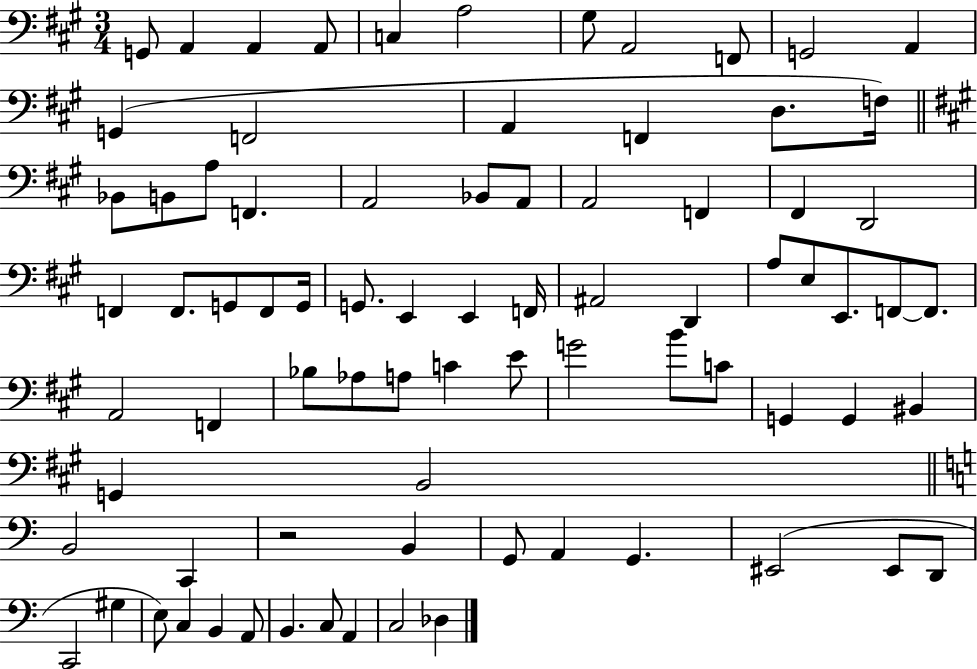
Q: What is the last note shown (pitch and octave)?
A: Db3